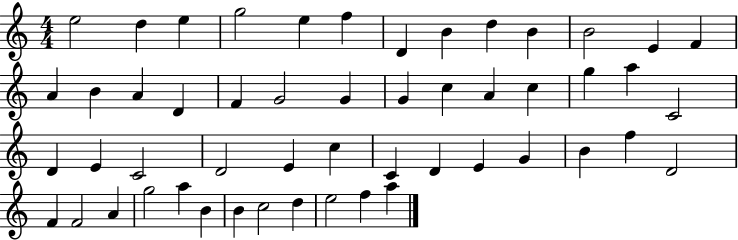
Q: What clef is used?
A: treble